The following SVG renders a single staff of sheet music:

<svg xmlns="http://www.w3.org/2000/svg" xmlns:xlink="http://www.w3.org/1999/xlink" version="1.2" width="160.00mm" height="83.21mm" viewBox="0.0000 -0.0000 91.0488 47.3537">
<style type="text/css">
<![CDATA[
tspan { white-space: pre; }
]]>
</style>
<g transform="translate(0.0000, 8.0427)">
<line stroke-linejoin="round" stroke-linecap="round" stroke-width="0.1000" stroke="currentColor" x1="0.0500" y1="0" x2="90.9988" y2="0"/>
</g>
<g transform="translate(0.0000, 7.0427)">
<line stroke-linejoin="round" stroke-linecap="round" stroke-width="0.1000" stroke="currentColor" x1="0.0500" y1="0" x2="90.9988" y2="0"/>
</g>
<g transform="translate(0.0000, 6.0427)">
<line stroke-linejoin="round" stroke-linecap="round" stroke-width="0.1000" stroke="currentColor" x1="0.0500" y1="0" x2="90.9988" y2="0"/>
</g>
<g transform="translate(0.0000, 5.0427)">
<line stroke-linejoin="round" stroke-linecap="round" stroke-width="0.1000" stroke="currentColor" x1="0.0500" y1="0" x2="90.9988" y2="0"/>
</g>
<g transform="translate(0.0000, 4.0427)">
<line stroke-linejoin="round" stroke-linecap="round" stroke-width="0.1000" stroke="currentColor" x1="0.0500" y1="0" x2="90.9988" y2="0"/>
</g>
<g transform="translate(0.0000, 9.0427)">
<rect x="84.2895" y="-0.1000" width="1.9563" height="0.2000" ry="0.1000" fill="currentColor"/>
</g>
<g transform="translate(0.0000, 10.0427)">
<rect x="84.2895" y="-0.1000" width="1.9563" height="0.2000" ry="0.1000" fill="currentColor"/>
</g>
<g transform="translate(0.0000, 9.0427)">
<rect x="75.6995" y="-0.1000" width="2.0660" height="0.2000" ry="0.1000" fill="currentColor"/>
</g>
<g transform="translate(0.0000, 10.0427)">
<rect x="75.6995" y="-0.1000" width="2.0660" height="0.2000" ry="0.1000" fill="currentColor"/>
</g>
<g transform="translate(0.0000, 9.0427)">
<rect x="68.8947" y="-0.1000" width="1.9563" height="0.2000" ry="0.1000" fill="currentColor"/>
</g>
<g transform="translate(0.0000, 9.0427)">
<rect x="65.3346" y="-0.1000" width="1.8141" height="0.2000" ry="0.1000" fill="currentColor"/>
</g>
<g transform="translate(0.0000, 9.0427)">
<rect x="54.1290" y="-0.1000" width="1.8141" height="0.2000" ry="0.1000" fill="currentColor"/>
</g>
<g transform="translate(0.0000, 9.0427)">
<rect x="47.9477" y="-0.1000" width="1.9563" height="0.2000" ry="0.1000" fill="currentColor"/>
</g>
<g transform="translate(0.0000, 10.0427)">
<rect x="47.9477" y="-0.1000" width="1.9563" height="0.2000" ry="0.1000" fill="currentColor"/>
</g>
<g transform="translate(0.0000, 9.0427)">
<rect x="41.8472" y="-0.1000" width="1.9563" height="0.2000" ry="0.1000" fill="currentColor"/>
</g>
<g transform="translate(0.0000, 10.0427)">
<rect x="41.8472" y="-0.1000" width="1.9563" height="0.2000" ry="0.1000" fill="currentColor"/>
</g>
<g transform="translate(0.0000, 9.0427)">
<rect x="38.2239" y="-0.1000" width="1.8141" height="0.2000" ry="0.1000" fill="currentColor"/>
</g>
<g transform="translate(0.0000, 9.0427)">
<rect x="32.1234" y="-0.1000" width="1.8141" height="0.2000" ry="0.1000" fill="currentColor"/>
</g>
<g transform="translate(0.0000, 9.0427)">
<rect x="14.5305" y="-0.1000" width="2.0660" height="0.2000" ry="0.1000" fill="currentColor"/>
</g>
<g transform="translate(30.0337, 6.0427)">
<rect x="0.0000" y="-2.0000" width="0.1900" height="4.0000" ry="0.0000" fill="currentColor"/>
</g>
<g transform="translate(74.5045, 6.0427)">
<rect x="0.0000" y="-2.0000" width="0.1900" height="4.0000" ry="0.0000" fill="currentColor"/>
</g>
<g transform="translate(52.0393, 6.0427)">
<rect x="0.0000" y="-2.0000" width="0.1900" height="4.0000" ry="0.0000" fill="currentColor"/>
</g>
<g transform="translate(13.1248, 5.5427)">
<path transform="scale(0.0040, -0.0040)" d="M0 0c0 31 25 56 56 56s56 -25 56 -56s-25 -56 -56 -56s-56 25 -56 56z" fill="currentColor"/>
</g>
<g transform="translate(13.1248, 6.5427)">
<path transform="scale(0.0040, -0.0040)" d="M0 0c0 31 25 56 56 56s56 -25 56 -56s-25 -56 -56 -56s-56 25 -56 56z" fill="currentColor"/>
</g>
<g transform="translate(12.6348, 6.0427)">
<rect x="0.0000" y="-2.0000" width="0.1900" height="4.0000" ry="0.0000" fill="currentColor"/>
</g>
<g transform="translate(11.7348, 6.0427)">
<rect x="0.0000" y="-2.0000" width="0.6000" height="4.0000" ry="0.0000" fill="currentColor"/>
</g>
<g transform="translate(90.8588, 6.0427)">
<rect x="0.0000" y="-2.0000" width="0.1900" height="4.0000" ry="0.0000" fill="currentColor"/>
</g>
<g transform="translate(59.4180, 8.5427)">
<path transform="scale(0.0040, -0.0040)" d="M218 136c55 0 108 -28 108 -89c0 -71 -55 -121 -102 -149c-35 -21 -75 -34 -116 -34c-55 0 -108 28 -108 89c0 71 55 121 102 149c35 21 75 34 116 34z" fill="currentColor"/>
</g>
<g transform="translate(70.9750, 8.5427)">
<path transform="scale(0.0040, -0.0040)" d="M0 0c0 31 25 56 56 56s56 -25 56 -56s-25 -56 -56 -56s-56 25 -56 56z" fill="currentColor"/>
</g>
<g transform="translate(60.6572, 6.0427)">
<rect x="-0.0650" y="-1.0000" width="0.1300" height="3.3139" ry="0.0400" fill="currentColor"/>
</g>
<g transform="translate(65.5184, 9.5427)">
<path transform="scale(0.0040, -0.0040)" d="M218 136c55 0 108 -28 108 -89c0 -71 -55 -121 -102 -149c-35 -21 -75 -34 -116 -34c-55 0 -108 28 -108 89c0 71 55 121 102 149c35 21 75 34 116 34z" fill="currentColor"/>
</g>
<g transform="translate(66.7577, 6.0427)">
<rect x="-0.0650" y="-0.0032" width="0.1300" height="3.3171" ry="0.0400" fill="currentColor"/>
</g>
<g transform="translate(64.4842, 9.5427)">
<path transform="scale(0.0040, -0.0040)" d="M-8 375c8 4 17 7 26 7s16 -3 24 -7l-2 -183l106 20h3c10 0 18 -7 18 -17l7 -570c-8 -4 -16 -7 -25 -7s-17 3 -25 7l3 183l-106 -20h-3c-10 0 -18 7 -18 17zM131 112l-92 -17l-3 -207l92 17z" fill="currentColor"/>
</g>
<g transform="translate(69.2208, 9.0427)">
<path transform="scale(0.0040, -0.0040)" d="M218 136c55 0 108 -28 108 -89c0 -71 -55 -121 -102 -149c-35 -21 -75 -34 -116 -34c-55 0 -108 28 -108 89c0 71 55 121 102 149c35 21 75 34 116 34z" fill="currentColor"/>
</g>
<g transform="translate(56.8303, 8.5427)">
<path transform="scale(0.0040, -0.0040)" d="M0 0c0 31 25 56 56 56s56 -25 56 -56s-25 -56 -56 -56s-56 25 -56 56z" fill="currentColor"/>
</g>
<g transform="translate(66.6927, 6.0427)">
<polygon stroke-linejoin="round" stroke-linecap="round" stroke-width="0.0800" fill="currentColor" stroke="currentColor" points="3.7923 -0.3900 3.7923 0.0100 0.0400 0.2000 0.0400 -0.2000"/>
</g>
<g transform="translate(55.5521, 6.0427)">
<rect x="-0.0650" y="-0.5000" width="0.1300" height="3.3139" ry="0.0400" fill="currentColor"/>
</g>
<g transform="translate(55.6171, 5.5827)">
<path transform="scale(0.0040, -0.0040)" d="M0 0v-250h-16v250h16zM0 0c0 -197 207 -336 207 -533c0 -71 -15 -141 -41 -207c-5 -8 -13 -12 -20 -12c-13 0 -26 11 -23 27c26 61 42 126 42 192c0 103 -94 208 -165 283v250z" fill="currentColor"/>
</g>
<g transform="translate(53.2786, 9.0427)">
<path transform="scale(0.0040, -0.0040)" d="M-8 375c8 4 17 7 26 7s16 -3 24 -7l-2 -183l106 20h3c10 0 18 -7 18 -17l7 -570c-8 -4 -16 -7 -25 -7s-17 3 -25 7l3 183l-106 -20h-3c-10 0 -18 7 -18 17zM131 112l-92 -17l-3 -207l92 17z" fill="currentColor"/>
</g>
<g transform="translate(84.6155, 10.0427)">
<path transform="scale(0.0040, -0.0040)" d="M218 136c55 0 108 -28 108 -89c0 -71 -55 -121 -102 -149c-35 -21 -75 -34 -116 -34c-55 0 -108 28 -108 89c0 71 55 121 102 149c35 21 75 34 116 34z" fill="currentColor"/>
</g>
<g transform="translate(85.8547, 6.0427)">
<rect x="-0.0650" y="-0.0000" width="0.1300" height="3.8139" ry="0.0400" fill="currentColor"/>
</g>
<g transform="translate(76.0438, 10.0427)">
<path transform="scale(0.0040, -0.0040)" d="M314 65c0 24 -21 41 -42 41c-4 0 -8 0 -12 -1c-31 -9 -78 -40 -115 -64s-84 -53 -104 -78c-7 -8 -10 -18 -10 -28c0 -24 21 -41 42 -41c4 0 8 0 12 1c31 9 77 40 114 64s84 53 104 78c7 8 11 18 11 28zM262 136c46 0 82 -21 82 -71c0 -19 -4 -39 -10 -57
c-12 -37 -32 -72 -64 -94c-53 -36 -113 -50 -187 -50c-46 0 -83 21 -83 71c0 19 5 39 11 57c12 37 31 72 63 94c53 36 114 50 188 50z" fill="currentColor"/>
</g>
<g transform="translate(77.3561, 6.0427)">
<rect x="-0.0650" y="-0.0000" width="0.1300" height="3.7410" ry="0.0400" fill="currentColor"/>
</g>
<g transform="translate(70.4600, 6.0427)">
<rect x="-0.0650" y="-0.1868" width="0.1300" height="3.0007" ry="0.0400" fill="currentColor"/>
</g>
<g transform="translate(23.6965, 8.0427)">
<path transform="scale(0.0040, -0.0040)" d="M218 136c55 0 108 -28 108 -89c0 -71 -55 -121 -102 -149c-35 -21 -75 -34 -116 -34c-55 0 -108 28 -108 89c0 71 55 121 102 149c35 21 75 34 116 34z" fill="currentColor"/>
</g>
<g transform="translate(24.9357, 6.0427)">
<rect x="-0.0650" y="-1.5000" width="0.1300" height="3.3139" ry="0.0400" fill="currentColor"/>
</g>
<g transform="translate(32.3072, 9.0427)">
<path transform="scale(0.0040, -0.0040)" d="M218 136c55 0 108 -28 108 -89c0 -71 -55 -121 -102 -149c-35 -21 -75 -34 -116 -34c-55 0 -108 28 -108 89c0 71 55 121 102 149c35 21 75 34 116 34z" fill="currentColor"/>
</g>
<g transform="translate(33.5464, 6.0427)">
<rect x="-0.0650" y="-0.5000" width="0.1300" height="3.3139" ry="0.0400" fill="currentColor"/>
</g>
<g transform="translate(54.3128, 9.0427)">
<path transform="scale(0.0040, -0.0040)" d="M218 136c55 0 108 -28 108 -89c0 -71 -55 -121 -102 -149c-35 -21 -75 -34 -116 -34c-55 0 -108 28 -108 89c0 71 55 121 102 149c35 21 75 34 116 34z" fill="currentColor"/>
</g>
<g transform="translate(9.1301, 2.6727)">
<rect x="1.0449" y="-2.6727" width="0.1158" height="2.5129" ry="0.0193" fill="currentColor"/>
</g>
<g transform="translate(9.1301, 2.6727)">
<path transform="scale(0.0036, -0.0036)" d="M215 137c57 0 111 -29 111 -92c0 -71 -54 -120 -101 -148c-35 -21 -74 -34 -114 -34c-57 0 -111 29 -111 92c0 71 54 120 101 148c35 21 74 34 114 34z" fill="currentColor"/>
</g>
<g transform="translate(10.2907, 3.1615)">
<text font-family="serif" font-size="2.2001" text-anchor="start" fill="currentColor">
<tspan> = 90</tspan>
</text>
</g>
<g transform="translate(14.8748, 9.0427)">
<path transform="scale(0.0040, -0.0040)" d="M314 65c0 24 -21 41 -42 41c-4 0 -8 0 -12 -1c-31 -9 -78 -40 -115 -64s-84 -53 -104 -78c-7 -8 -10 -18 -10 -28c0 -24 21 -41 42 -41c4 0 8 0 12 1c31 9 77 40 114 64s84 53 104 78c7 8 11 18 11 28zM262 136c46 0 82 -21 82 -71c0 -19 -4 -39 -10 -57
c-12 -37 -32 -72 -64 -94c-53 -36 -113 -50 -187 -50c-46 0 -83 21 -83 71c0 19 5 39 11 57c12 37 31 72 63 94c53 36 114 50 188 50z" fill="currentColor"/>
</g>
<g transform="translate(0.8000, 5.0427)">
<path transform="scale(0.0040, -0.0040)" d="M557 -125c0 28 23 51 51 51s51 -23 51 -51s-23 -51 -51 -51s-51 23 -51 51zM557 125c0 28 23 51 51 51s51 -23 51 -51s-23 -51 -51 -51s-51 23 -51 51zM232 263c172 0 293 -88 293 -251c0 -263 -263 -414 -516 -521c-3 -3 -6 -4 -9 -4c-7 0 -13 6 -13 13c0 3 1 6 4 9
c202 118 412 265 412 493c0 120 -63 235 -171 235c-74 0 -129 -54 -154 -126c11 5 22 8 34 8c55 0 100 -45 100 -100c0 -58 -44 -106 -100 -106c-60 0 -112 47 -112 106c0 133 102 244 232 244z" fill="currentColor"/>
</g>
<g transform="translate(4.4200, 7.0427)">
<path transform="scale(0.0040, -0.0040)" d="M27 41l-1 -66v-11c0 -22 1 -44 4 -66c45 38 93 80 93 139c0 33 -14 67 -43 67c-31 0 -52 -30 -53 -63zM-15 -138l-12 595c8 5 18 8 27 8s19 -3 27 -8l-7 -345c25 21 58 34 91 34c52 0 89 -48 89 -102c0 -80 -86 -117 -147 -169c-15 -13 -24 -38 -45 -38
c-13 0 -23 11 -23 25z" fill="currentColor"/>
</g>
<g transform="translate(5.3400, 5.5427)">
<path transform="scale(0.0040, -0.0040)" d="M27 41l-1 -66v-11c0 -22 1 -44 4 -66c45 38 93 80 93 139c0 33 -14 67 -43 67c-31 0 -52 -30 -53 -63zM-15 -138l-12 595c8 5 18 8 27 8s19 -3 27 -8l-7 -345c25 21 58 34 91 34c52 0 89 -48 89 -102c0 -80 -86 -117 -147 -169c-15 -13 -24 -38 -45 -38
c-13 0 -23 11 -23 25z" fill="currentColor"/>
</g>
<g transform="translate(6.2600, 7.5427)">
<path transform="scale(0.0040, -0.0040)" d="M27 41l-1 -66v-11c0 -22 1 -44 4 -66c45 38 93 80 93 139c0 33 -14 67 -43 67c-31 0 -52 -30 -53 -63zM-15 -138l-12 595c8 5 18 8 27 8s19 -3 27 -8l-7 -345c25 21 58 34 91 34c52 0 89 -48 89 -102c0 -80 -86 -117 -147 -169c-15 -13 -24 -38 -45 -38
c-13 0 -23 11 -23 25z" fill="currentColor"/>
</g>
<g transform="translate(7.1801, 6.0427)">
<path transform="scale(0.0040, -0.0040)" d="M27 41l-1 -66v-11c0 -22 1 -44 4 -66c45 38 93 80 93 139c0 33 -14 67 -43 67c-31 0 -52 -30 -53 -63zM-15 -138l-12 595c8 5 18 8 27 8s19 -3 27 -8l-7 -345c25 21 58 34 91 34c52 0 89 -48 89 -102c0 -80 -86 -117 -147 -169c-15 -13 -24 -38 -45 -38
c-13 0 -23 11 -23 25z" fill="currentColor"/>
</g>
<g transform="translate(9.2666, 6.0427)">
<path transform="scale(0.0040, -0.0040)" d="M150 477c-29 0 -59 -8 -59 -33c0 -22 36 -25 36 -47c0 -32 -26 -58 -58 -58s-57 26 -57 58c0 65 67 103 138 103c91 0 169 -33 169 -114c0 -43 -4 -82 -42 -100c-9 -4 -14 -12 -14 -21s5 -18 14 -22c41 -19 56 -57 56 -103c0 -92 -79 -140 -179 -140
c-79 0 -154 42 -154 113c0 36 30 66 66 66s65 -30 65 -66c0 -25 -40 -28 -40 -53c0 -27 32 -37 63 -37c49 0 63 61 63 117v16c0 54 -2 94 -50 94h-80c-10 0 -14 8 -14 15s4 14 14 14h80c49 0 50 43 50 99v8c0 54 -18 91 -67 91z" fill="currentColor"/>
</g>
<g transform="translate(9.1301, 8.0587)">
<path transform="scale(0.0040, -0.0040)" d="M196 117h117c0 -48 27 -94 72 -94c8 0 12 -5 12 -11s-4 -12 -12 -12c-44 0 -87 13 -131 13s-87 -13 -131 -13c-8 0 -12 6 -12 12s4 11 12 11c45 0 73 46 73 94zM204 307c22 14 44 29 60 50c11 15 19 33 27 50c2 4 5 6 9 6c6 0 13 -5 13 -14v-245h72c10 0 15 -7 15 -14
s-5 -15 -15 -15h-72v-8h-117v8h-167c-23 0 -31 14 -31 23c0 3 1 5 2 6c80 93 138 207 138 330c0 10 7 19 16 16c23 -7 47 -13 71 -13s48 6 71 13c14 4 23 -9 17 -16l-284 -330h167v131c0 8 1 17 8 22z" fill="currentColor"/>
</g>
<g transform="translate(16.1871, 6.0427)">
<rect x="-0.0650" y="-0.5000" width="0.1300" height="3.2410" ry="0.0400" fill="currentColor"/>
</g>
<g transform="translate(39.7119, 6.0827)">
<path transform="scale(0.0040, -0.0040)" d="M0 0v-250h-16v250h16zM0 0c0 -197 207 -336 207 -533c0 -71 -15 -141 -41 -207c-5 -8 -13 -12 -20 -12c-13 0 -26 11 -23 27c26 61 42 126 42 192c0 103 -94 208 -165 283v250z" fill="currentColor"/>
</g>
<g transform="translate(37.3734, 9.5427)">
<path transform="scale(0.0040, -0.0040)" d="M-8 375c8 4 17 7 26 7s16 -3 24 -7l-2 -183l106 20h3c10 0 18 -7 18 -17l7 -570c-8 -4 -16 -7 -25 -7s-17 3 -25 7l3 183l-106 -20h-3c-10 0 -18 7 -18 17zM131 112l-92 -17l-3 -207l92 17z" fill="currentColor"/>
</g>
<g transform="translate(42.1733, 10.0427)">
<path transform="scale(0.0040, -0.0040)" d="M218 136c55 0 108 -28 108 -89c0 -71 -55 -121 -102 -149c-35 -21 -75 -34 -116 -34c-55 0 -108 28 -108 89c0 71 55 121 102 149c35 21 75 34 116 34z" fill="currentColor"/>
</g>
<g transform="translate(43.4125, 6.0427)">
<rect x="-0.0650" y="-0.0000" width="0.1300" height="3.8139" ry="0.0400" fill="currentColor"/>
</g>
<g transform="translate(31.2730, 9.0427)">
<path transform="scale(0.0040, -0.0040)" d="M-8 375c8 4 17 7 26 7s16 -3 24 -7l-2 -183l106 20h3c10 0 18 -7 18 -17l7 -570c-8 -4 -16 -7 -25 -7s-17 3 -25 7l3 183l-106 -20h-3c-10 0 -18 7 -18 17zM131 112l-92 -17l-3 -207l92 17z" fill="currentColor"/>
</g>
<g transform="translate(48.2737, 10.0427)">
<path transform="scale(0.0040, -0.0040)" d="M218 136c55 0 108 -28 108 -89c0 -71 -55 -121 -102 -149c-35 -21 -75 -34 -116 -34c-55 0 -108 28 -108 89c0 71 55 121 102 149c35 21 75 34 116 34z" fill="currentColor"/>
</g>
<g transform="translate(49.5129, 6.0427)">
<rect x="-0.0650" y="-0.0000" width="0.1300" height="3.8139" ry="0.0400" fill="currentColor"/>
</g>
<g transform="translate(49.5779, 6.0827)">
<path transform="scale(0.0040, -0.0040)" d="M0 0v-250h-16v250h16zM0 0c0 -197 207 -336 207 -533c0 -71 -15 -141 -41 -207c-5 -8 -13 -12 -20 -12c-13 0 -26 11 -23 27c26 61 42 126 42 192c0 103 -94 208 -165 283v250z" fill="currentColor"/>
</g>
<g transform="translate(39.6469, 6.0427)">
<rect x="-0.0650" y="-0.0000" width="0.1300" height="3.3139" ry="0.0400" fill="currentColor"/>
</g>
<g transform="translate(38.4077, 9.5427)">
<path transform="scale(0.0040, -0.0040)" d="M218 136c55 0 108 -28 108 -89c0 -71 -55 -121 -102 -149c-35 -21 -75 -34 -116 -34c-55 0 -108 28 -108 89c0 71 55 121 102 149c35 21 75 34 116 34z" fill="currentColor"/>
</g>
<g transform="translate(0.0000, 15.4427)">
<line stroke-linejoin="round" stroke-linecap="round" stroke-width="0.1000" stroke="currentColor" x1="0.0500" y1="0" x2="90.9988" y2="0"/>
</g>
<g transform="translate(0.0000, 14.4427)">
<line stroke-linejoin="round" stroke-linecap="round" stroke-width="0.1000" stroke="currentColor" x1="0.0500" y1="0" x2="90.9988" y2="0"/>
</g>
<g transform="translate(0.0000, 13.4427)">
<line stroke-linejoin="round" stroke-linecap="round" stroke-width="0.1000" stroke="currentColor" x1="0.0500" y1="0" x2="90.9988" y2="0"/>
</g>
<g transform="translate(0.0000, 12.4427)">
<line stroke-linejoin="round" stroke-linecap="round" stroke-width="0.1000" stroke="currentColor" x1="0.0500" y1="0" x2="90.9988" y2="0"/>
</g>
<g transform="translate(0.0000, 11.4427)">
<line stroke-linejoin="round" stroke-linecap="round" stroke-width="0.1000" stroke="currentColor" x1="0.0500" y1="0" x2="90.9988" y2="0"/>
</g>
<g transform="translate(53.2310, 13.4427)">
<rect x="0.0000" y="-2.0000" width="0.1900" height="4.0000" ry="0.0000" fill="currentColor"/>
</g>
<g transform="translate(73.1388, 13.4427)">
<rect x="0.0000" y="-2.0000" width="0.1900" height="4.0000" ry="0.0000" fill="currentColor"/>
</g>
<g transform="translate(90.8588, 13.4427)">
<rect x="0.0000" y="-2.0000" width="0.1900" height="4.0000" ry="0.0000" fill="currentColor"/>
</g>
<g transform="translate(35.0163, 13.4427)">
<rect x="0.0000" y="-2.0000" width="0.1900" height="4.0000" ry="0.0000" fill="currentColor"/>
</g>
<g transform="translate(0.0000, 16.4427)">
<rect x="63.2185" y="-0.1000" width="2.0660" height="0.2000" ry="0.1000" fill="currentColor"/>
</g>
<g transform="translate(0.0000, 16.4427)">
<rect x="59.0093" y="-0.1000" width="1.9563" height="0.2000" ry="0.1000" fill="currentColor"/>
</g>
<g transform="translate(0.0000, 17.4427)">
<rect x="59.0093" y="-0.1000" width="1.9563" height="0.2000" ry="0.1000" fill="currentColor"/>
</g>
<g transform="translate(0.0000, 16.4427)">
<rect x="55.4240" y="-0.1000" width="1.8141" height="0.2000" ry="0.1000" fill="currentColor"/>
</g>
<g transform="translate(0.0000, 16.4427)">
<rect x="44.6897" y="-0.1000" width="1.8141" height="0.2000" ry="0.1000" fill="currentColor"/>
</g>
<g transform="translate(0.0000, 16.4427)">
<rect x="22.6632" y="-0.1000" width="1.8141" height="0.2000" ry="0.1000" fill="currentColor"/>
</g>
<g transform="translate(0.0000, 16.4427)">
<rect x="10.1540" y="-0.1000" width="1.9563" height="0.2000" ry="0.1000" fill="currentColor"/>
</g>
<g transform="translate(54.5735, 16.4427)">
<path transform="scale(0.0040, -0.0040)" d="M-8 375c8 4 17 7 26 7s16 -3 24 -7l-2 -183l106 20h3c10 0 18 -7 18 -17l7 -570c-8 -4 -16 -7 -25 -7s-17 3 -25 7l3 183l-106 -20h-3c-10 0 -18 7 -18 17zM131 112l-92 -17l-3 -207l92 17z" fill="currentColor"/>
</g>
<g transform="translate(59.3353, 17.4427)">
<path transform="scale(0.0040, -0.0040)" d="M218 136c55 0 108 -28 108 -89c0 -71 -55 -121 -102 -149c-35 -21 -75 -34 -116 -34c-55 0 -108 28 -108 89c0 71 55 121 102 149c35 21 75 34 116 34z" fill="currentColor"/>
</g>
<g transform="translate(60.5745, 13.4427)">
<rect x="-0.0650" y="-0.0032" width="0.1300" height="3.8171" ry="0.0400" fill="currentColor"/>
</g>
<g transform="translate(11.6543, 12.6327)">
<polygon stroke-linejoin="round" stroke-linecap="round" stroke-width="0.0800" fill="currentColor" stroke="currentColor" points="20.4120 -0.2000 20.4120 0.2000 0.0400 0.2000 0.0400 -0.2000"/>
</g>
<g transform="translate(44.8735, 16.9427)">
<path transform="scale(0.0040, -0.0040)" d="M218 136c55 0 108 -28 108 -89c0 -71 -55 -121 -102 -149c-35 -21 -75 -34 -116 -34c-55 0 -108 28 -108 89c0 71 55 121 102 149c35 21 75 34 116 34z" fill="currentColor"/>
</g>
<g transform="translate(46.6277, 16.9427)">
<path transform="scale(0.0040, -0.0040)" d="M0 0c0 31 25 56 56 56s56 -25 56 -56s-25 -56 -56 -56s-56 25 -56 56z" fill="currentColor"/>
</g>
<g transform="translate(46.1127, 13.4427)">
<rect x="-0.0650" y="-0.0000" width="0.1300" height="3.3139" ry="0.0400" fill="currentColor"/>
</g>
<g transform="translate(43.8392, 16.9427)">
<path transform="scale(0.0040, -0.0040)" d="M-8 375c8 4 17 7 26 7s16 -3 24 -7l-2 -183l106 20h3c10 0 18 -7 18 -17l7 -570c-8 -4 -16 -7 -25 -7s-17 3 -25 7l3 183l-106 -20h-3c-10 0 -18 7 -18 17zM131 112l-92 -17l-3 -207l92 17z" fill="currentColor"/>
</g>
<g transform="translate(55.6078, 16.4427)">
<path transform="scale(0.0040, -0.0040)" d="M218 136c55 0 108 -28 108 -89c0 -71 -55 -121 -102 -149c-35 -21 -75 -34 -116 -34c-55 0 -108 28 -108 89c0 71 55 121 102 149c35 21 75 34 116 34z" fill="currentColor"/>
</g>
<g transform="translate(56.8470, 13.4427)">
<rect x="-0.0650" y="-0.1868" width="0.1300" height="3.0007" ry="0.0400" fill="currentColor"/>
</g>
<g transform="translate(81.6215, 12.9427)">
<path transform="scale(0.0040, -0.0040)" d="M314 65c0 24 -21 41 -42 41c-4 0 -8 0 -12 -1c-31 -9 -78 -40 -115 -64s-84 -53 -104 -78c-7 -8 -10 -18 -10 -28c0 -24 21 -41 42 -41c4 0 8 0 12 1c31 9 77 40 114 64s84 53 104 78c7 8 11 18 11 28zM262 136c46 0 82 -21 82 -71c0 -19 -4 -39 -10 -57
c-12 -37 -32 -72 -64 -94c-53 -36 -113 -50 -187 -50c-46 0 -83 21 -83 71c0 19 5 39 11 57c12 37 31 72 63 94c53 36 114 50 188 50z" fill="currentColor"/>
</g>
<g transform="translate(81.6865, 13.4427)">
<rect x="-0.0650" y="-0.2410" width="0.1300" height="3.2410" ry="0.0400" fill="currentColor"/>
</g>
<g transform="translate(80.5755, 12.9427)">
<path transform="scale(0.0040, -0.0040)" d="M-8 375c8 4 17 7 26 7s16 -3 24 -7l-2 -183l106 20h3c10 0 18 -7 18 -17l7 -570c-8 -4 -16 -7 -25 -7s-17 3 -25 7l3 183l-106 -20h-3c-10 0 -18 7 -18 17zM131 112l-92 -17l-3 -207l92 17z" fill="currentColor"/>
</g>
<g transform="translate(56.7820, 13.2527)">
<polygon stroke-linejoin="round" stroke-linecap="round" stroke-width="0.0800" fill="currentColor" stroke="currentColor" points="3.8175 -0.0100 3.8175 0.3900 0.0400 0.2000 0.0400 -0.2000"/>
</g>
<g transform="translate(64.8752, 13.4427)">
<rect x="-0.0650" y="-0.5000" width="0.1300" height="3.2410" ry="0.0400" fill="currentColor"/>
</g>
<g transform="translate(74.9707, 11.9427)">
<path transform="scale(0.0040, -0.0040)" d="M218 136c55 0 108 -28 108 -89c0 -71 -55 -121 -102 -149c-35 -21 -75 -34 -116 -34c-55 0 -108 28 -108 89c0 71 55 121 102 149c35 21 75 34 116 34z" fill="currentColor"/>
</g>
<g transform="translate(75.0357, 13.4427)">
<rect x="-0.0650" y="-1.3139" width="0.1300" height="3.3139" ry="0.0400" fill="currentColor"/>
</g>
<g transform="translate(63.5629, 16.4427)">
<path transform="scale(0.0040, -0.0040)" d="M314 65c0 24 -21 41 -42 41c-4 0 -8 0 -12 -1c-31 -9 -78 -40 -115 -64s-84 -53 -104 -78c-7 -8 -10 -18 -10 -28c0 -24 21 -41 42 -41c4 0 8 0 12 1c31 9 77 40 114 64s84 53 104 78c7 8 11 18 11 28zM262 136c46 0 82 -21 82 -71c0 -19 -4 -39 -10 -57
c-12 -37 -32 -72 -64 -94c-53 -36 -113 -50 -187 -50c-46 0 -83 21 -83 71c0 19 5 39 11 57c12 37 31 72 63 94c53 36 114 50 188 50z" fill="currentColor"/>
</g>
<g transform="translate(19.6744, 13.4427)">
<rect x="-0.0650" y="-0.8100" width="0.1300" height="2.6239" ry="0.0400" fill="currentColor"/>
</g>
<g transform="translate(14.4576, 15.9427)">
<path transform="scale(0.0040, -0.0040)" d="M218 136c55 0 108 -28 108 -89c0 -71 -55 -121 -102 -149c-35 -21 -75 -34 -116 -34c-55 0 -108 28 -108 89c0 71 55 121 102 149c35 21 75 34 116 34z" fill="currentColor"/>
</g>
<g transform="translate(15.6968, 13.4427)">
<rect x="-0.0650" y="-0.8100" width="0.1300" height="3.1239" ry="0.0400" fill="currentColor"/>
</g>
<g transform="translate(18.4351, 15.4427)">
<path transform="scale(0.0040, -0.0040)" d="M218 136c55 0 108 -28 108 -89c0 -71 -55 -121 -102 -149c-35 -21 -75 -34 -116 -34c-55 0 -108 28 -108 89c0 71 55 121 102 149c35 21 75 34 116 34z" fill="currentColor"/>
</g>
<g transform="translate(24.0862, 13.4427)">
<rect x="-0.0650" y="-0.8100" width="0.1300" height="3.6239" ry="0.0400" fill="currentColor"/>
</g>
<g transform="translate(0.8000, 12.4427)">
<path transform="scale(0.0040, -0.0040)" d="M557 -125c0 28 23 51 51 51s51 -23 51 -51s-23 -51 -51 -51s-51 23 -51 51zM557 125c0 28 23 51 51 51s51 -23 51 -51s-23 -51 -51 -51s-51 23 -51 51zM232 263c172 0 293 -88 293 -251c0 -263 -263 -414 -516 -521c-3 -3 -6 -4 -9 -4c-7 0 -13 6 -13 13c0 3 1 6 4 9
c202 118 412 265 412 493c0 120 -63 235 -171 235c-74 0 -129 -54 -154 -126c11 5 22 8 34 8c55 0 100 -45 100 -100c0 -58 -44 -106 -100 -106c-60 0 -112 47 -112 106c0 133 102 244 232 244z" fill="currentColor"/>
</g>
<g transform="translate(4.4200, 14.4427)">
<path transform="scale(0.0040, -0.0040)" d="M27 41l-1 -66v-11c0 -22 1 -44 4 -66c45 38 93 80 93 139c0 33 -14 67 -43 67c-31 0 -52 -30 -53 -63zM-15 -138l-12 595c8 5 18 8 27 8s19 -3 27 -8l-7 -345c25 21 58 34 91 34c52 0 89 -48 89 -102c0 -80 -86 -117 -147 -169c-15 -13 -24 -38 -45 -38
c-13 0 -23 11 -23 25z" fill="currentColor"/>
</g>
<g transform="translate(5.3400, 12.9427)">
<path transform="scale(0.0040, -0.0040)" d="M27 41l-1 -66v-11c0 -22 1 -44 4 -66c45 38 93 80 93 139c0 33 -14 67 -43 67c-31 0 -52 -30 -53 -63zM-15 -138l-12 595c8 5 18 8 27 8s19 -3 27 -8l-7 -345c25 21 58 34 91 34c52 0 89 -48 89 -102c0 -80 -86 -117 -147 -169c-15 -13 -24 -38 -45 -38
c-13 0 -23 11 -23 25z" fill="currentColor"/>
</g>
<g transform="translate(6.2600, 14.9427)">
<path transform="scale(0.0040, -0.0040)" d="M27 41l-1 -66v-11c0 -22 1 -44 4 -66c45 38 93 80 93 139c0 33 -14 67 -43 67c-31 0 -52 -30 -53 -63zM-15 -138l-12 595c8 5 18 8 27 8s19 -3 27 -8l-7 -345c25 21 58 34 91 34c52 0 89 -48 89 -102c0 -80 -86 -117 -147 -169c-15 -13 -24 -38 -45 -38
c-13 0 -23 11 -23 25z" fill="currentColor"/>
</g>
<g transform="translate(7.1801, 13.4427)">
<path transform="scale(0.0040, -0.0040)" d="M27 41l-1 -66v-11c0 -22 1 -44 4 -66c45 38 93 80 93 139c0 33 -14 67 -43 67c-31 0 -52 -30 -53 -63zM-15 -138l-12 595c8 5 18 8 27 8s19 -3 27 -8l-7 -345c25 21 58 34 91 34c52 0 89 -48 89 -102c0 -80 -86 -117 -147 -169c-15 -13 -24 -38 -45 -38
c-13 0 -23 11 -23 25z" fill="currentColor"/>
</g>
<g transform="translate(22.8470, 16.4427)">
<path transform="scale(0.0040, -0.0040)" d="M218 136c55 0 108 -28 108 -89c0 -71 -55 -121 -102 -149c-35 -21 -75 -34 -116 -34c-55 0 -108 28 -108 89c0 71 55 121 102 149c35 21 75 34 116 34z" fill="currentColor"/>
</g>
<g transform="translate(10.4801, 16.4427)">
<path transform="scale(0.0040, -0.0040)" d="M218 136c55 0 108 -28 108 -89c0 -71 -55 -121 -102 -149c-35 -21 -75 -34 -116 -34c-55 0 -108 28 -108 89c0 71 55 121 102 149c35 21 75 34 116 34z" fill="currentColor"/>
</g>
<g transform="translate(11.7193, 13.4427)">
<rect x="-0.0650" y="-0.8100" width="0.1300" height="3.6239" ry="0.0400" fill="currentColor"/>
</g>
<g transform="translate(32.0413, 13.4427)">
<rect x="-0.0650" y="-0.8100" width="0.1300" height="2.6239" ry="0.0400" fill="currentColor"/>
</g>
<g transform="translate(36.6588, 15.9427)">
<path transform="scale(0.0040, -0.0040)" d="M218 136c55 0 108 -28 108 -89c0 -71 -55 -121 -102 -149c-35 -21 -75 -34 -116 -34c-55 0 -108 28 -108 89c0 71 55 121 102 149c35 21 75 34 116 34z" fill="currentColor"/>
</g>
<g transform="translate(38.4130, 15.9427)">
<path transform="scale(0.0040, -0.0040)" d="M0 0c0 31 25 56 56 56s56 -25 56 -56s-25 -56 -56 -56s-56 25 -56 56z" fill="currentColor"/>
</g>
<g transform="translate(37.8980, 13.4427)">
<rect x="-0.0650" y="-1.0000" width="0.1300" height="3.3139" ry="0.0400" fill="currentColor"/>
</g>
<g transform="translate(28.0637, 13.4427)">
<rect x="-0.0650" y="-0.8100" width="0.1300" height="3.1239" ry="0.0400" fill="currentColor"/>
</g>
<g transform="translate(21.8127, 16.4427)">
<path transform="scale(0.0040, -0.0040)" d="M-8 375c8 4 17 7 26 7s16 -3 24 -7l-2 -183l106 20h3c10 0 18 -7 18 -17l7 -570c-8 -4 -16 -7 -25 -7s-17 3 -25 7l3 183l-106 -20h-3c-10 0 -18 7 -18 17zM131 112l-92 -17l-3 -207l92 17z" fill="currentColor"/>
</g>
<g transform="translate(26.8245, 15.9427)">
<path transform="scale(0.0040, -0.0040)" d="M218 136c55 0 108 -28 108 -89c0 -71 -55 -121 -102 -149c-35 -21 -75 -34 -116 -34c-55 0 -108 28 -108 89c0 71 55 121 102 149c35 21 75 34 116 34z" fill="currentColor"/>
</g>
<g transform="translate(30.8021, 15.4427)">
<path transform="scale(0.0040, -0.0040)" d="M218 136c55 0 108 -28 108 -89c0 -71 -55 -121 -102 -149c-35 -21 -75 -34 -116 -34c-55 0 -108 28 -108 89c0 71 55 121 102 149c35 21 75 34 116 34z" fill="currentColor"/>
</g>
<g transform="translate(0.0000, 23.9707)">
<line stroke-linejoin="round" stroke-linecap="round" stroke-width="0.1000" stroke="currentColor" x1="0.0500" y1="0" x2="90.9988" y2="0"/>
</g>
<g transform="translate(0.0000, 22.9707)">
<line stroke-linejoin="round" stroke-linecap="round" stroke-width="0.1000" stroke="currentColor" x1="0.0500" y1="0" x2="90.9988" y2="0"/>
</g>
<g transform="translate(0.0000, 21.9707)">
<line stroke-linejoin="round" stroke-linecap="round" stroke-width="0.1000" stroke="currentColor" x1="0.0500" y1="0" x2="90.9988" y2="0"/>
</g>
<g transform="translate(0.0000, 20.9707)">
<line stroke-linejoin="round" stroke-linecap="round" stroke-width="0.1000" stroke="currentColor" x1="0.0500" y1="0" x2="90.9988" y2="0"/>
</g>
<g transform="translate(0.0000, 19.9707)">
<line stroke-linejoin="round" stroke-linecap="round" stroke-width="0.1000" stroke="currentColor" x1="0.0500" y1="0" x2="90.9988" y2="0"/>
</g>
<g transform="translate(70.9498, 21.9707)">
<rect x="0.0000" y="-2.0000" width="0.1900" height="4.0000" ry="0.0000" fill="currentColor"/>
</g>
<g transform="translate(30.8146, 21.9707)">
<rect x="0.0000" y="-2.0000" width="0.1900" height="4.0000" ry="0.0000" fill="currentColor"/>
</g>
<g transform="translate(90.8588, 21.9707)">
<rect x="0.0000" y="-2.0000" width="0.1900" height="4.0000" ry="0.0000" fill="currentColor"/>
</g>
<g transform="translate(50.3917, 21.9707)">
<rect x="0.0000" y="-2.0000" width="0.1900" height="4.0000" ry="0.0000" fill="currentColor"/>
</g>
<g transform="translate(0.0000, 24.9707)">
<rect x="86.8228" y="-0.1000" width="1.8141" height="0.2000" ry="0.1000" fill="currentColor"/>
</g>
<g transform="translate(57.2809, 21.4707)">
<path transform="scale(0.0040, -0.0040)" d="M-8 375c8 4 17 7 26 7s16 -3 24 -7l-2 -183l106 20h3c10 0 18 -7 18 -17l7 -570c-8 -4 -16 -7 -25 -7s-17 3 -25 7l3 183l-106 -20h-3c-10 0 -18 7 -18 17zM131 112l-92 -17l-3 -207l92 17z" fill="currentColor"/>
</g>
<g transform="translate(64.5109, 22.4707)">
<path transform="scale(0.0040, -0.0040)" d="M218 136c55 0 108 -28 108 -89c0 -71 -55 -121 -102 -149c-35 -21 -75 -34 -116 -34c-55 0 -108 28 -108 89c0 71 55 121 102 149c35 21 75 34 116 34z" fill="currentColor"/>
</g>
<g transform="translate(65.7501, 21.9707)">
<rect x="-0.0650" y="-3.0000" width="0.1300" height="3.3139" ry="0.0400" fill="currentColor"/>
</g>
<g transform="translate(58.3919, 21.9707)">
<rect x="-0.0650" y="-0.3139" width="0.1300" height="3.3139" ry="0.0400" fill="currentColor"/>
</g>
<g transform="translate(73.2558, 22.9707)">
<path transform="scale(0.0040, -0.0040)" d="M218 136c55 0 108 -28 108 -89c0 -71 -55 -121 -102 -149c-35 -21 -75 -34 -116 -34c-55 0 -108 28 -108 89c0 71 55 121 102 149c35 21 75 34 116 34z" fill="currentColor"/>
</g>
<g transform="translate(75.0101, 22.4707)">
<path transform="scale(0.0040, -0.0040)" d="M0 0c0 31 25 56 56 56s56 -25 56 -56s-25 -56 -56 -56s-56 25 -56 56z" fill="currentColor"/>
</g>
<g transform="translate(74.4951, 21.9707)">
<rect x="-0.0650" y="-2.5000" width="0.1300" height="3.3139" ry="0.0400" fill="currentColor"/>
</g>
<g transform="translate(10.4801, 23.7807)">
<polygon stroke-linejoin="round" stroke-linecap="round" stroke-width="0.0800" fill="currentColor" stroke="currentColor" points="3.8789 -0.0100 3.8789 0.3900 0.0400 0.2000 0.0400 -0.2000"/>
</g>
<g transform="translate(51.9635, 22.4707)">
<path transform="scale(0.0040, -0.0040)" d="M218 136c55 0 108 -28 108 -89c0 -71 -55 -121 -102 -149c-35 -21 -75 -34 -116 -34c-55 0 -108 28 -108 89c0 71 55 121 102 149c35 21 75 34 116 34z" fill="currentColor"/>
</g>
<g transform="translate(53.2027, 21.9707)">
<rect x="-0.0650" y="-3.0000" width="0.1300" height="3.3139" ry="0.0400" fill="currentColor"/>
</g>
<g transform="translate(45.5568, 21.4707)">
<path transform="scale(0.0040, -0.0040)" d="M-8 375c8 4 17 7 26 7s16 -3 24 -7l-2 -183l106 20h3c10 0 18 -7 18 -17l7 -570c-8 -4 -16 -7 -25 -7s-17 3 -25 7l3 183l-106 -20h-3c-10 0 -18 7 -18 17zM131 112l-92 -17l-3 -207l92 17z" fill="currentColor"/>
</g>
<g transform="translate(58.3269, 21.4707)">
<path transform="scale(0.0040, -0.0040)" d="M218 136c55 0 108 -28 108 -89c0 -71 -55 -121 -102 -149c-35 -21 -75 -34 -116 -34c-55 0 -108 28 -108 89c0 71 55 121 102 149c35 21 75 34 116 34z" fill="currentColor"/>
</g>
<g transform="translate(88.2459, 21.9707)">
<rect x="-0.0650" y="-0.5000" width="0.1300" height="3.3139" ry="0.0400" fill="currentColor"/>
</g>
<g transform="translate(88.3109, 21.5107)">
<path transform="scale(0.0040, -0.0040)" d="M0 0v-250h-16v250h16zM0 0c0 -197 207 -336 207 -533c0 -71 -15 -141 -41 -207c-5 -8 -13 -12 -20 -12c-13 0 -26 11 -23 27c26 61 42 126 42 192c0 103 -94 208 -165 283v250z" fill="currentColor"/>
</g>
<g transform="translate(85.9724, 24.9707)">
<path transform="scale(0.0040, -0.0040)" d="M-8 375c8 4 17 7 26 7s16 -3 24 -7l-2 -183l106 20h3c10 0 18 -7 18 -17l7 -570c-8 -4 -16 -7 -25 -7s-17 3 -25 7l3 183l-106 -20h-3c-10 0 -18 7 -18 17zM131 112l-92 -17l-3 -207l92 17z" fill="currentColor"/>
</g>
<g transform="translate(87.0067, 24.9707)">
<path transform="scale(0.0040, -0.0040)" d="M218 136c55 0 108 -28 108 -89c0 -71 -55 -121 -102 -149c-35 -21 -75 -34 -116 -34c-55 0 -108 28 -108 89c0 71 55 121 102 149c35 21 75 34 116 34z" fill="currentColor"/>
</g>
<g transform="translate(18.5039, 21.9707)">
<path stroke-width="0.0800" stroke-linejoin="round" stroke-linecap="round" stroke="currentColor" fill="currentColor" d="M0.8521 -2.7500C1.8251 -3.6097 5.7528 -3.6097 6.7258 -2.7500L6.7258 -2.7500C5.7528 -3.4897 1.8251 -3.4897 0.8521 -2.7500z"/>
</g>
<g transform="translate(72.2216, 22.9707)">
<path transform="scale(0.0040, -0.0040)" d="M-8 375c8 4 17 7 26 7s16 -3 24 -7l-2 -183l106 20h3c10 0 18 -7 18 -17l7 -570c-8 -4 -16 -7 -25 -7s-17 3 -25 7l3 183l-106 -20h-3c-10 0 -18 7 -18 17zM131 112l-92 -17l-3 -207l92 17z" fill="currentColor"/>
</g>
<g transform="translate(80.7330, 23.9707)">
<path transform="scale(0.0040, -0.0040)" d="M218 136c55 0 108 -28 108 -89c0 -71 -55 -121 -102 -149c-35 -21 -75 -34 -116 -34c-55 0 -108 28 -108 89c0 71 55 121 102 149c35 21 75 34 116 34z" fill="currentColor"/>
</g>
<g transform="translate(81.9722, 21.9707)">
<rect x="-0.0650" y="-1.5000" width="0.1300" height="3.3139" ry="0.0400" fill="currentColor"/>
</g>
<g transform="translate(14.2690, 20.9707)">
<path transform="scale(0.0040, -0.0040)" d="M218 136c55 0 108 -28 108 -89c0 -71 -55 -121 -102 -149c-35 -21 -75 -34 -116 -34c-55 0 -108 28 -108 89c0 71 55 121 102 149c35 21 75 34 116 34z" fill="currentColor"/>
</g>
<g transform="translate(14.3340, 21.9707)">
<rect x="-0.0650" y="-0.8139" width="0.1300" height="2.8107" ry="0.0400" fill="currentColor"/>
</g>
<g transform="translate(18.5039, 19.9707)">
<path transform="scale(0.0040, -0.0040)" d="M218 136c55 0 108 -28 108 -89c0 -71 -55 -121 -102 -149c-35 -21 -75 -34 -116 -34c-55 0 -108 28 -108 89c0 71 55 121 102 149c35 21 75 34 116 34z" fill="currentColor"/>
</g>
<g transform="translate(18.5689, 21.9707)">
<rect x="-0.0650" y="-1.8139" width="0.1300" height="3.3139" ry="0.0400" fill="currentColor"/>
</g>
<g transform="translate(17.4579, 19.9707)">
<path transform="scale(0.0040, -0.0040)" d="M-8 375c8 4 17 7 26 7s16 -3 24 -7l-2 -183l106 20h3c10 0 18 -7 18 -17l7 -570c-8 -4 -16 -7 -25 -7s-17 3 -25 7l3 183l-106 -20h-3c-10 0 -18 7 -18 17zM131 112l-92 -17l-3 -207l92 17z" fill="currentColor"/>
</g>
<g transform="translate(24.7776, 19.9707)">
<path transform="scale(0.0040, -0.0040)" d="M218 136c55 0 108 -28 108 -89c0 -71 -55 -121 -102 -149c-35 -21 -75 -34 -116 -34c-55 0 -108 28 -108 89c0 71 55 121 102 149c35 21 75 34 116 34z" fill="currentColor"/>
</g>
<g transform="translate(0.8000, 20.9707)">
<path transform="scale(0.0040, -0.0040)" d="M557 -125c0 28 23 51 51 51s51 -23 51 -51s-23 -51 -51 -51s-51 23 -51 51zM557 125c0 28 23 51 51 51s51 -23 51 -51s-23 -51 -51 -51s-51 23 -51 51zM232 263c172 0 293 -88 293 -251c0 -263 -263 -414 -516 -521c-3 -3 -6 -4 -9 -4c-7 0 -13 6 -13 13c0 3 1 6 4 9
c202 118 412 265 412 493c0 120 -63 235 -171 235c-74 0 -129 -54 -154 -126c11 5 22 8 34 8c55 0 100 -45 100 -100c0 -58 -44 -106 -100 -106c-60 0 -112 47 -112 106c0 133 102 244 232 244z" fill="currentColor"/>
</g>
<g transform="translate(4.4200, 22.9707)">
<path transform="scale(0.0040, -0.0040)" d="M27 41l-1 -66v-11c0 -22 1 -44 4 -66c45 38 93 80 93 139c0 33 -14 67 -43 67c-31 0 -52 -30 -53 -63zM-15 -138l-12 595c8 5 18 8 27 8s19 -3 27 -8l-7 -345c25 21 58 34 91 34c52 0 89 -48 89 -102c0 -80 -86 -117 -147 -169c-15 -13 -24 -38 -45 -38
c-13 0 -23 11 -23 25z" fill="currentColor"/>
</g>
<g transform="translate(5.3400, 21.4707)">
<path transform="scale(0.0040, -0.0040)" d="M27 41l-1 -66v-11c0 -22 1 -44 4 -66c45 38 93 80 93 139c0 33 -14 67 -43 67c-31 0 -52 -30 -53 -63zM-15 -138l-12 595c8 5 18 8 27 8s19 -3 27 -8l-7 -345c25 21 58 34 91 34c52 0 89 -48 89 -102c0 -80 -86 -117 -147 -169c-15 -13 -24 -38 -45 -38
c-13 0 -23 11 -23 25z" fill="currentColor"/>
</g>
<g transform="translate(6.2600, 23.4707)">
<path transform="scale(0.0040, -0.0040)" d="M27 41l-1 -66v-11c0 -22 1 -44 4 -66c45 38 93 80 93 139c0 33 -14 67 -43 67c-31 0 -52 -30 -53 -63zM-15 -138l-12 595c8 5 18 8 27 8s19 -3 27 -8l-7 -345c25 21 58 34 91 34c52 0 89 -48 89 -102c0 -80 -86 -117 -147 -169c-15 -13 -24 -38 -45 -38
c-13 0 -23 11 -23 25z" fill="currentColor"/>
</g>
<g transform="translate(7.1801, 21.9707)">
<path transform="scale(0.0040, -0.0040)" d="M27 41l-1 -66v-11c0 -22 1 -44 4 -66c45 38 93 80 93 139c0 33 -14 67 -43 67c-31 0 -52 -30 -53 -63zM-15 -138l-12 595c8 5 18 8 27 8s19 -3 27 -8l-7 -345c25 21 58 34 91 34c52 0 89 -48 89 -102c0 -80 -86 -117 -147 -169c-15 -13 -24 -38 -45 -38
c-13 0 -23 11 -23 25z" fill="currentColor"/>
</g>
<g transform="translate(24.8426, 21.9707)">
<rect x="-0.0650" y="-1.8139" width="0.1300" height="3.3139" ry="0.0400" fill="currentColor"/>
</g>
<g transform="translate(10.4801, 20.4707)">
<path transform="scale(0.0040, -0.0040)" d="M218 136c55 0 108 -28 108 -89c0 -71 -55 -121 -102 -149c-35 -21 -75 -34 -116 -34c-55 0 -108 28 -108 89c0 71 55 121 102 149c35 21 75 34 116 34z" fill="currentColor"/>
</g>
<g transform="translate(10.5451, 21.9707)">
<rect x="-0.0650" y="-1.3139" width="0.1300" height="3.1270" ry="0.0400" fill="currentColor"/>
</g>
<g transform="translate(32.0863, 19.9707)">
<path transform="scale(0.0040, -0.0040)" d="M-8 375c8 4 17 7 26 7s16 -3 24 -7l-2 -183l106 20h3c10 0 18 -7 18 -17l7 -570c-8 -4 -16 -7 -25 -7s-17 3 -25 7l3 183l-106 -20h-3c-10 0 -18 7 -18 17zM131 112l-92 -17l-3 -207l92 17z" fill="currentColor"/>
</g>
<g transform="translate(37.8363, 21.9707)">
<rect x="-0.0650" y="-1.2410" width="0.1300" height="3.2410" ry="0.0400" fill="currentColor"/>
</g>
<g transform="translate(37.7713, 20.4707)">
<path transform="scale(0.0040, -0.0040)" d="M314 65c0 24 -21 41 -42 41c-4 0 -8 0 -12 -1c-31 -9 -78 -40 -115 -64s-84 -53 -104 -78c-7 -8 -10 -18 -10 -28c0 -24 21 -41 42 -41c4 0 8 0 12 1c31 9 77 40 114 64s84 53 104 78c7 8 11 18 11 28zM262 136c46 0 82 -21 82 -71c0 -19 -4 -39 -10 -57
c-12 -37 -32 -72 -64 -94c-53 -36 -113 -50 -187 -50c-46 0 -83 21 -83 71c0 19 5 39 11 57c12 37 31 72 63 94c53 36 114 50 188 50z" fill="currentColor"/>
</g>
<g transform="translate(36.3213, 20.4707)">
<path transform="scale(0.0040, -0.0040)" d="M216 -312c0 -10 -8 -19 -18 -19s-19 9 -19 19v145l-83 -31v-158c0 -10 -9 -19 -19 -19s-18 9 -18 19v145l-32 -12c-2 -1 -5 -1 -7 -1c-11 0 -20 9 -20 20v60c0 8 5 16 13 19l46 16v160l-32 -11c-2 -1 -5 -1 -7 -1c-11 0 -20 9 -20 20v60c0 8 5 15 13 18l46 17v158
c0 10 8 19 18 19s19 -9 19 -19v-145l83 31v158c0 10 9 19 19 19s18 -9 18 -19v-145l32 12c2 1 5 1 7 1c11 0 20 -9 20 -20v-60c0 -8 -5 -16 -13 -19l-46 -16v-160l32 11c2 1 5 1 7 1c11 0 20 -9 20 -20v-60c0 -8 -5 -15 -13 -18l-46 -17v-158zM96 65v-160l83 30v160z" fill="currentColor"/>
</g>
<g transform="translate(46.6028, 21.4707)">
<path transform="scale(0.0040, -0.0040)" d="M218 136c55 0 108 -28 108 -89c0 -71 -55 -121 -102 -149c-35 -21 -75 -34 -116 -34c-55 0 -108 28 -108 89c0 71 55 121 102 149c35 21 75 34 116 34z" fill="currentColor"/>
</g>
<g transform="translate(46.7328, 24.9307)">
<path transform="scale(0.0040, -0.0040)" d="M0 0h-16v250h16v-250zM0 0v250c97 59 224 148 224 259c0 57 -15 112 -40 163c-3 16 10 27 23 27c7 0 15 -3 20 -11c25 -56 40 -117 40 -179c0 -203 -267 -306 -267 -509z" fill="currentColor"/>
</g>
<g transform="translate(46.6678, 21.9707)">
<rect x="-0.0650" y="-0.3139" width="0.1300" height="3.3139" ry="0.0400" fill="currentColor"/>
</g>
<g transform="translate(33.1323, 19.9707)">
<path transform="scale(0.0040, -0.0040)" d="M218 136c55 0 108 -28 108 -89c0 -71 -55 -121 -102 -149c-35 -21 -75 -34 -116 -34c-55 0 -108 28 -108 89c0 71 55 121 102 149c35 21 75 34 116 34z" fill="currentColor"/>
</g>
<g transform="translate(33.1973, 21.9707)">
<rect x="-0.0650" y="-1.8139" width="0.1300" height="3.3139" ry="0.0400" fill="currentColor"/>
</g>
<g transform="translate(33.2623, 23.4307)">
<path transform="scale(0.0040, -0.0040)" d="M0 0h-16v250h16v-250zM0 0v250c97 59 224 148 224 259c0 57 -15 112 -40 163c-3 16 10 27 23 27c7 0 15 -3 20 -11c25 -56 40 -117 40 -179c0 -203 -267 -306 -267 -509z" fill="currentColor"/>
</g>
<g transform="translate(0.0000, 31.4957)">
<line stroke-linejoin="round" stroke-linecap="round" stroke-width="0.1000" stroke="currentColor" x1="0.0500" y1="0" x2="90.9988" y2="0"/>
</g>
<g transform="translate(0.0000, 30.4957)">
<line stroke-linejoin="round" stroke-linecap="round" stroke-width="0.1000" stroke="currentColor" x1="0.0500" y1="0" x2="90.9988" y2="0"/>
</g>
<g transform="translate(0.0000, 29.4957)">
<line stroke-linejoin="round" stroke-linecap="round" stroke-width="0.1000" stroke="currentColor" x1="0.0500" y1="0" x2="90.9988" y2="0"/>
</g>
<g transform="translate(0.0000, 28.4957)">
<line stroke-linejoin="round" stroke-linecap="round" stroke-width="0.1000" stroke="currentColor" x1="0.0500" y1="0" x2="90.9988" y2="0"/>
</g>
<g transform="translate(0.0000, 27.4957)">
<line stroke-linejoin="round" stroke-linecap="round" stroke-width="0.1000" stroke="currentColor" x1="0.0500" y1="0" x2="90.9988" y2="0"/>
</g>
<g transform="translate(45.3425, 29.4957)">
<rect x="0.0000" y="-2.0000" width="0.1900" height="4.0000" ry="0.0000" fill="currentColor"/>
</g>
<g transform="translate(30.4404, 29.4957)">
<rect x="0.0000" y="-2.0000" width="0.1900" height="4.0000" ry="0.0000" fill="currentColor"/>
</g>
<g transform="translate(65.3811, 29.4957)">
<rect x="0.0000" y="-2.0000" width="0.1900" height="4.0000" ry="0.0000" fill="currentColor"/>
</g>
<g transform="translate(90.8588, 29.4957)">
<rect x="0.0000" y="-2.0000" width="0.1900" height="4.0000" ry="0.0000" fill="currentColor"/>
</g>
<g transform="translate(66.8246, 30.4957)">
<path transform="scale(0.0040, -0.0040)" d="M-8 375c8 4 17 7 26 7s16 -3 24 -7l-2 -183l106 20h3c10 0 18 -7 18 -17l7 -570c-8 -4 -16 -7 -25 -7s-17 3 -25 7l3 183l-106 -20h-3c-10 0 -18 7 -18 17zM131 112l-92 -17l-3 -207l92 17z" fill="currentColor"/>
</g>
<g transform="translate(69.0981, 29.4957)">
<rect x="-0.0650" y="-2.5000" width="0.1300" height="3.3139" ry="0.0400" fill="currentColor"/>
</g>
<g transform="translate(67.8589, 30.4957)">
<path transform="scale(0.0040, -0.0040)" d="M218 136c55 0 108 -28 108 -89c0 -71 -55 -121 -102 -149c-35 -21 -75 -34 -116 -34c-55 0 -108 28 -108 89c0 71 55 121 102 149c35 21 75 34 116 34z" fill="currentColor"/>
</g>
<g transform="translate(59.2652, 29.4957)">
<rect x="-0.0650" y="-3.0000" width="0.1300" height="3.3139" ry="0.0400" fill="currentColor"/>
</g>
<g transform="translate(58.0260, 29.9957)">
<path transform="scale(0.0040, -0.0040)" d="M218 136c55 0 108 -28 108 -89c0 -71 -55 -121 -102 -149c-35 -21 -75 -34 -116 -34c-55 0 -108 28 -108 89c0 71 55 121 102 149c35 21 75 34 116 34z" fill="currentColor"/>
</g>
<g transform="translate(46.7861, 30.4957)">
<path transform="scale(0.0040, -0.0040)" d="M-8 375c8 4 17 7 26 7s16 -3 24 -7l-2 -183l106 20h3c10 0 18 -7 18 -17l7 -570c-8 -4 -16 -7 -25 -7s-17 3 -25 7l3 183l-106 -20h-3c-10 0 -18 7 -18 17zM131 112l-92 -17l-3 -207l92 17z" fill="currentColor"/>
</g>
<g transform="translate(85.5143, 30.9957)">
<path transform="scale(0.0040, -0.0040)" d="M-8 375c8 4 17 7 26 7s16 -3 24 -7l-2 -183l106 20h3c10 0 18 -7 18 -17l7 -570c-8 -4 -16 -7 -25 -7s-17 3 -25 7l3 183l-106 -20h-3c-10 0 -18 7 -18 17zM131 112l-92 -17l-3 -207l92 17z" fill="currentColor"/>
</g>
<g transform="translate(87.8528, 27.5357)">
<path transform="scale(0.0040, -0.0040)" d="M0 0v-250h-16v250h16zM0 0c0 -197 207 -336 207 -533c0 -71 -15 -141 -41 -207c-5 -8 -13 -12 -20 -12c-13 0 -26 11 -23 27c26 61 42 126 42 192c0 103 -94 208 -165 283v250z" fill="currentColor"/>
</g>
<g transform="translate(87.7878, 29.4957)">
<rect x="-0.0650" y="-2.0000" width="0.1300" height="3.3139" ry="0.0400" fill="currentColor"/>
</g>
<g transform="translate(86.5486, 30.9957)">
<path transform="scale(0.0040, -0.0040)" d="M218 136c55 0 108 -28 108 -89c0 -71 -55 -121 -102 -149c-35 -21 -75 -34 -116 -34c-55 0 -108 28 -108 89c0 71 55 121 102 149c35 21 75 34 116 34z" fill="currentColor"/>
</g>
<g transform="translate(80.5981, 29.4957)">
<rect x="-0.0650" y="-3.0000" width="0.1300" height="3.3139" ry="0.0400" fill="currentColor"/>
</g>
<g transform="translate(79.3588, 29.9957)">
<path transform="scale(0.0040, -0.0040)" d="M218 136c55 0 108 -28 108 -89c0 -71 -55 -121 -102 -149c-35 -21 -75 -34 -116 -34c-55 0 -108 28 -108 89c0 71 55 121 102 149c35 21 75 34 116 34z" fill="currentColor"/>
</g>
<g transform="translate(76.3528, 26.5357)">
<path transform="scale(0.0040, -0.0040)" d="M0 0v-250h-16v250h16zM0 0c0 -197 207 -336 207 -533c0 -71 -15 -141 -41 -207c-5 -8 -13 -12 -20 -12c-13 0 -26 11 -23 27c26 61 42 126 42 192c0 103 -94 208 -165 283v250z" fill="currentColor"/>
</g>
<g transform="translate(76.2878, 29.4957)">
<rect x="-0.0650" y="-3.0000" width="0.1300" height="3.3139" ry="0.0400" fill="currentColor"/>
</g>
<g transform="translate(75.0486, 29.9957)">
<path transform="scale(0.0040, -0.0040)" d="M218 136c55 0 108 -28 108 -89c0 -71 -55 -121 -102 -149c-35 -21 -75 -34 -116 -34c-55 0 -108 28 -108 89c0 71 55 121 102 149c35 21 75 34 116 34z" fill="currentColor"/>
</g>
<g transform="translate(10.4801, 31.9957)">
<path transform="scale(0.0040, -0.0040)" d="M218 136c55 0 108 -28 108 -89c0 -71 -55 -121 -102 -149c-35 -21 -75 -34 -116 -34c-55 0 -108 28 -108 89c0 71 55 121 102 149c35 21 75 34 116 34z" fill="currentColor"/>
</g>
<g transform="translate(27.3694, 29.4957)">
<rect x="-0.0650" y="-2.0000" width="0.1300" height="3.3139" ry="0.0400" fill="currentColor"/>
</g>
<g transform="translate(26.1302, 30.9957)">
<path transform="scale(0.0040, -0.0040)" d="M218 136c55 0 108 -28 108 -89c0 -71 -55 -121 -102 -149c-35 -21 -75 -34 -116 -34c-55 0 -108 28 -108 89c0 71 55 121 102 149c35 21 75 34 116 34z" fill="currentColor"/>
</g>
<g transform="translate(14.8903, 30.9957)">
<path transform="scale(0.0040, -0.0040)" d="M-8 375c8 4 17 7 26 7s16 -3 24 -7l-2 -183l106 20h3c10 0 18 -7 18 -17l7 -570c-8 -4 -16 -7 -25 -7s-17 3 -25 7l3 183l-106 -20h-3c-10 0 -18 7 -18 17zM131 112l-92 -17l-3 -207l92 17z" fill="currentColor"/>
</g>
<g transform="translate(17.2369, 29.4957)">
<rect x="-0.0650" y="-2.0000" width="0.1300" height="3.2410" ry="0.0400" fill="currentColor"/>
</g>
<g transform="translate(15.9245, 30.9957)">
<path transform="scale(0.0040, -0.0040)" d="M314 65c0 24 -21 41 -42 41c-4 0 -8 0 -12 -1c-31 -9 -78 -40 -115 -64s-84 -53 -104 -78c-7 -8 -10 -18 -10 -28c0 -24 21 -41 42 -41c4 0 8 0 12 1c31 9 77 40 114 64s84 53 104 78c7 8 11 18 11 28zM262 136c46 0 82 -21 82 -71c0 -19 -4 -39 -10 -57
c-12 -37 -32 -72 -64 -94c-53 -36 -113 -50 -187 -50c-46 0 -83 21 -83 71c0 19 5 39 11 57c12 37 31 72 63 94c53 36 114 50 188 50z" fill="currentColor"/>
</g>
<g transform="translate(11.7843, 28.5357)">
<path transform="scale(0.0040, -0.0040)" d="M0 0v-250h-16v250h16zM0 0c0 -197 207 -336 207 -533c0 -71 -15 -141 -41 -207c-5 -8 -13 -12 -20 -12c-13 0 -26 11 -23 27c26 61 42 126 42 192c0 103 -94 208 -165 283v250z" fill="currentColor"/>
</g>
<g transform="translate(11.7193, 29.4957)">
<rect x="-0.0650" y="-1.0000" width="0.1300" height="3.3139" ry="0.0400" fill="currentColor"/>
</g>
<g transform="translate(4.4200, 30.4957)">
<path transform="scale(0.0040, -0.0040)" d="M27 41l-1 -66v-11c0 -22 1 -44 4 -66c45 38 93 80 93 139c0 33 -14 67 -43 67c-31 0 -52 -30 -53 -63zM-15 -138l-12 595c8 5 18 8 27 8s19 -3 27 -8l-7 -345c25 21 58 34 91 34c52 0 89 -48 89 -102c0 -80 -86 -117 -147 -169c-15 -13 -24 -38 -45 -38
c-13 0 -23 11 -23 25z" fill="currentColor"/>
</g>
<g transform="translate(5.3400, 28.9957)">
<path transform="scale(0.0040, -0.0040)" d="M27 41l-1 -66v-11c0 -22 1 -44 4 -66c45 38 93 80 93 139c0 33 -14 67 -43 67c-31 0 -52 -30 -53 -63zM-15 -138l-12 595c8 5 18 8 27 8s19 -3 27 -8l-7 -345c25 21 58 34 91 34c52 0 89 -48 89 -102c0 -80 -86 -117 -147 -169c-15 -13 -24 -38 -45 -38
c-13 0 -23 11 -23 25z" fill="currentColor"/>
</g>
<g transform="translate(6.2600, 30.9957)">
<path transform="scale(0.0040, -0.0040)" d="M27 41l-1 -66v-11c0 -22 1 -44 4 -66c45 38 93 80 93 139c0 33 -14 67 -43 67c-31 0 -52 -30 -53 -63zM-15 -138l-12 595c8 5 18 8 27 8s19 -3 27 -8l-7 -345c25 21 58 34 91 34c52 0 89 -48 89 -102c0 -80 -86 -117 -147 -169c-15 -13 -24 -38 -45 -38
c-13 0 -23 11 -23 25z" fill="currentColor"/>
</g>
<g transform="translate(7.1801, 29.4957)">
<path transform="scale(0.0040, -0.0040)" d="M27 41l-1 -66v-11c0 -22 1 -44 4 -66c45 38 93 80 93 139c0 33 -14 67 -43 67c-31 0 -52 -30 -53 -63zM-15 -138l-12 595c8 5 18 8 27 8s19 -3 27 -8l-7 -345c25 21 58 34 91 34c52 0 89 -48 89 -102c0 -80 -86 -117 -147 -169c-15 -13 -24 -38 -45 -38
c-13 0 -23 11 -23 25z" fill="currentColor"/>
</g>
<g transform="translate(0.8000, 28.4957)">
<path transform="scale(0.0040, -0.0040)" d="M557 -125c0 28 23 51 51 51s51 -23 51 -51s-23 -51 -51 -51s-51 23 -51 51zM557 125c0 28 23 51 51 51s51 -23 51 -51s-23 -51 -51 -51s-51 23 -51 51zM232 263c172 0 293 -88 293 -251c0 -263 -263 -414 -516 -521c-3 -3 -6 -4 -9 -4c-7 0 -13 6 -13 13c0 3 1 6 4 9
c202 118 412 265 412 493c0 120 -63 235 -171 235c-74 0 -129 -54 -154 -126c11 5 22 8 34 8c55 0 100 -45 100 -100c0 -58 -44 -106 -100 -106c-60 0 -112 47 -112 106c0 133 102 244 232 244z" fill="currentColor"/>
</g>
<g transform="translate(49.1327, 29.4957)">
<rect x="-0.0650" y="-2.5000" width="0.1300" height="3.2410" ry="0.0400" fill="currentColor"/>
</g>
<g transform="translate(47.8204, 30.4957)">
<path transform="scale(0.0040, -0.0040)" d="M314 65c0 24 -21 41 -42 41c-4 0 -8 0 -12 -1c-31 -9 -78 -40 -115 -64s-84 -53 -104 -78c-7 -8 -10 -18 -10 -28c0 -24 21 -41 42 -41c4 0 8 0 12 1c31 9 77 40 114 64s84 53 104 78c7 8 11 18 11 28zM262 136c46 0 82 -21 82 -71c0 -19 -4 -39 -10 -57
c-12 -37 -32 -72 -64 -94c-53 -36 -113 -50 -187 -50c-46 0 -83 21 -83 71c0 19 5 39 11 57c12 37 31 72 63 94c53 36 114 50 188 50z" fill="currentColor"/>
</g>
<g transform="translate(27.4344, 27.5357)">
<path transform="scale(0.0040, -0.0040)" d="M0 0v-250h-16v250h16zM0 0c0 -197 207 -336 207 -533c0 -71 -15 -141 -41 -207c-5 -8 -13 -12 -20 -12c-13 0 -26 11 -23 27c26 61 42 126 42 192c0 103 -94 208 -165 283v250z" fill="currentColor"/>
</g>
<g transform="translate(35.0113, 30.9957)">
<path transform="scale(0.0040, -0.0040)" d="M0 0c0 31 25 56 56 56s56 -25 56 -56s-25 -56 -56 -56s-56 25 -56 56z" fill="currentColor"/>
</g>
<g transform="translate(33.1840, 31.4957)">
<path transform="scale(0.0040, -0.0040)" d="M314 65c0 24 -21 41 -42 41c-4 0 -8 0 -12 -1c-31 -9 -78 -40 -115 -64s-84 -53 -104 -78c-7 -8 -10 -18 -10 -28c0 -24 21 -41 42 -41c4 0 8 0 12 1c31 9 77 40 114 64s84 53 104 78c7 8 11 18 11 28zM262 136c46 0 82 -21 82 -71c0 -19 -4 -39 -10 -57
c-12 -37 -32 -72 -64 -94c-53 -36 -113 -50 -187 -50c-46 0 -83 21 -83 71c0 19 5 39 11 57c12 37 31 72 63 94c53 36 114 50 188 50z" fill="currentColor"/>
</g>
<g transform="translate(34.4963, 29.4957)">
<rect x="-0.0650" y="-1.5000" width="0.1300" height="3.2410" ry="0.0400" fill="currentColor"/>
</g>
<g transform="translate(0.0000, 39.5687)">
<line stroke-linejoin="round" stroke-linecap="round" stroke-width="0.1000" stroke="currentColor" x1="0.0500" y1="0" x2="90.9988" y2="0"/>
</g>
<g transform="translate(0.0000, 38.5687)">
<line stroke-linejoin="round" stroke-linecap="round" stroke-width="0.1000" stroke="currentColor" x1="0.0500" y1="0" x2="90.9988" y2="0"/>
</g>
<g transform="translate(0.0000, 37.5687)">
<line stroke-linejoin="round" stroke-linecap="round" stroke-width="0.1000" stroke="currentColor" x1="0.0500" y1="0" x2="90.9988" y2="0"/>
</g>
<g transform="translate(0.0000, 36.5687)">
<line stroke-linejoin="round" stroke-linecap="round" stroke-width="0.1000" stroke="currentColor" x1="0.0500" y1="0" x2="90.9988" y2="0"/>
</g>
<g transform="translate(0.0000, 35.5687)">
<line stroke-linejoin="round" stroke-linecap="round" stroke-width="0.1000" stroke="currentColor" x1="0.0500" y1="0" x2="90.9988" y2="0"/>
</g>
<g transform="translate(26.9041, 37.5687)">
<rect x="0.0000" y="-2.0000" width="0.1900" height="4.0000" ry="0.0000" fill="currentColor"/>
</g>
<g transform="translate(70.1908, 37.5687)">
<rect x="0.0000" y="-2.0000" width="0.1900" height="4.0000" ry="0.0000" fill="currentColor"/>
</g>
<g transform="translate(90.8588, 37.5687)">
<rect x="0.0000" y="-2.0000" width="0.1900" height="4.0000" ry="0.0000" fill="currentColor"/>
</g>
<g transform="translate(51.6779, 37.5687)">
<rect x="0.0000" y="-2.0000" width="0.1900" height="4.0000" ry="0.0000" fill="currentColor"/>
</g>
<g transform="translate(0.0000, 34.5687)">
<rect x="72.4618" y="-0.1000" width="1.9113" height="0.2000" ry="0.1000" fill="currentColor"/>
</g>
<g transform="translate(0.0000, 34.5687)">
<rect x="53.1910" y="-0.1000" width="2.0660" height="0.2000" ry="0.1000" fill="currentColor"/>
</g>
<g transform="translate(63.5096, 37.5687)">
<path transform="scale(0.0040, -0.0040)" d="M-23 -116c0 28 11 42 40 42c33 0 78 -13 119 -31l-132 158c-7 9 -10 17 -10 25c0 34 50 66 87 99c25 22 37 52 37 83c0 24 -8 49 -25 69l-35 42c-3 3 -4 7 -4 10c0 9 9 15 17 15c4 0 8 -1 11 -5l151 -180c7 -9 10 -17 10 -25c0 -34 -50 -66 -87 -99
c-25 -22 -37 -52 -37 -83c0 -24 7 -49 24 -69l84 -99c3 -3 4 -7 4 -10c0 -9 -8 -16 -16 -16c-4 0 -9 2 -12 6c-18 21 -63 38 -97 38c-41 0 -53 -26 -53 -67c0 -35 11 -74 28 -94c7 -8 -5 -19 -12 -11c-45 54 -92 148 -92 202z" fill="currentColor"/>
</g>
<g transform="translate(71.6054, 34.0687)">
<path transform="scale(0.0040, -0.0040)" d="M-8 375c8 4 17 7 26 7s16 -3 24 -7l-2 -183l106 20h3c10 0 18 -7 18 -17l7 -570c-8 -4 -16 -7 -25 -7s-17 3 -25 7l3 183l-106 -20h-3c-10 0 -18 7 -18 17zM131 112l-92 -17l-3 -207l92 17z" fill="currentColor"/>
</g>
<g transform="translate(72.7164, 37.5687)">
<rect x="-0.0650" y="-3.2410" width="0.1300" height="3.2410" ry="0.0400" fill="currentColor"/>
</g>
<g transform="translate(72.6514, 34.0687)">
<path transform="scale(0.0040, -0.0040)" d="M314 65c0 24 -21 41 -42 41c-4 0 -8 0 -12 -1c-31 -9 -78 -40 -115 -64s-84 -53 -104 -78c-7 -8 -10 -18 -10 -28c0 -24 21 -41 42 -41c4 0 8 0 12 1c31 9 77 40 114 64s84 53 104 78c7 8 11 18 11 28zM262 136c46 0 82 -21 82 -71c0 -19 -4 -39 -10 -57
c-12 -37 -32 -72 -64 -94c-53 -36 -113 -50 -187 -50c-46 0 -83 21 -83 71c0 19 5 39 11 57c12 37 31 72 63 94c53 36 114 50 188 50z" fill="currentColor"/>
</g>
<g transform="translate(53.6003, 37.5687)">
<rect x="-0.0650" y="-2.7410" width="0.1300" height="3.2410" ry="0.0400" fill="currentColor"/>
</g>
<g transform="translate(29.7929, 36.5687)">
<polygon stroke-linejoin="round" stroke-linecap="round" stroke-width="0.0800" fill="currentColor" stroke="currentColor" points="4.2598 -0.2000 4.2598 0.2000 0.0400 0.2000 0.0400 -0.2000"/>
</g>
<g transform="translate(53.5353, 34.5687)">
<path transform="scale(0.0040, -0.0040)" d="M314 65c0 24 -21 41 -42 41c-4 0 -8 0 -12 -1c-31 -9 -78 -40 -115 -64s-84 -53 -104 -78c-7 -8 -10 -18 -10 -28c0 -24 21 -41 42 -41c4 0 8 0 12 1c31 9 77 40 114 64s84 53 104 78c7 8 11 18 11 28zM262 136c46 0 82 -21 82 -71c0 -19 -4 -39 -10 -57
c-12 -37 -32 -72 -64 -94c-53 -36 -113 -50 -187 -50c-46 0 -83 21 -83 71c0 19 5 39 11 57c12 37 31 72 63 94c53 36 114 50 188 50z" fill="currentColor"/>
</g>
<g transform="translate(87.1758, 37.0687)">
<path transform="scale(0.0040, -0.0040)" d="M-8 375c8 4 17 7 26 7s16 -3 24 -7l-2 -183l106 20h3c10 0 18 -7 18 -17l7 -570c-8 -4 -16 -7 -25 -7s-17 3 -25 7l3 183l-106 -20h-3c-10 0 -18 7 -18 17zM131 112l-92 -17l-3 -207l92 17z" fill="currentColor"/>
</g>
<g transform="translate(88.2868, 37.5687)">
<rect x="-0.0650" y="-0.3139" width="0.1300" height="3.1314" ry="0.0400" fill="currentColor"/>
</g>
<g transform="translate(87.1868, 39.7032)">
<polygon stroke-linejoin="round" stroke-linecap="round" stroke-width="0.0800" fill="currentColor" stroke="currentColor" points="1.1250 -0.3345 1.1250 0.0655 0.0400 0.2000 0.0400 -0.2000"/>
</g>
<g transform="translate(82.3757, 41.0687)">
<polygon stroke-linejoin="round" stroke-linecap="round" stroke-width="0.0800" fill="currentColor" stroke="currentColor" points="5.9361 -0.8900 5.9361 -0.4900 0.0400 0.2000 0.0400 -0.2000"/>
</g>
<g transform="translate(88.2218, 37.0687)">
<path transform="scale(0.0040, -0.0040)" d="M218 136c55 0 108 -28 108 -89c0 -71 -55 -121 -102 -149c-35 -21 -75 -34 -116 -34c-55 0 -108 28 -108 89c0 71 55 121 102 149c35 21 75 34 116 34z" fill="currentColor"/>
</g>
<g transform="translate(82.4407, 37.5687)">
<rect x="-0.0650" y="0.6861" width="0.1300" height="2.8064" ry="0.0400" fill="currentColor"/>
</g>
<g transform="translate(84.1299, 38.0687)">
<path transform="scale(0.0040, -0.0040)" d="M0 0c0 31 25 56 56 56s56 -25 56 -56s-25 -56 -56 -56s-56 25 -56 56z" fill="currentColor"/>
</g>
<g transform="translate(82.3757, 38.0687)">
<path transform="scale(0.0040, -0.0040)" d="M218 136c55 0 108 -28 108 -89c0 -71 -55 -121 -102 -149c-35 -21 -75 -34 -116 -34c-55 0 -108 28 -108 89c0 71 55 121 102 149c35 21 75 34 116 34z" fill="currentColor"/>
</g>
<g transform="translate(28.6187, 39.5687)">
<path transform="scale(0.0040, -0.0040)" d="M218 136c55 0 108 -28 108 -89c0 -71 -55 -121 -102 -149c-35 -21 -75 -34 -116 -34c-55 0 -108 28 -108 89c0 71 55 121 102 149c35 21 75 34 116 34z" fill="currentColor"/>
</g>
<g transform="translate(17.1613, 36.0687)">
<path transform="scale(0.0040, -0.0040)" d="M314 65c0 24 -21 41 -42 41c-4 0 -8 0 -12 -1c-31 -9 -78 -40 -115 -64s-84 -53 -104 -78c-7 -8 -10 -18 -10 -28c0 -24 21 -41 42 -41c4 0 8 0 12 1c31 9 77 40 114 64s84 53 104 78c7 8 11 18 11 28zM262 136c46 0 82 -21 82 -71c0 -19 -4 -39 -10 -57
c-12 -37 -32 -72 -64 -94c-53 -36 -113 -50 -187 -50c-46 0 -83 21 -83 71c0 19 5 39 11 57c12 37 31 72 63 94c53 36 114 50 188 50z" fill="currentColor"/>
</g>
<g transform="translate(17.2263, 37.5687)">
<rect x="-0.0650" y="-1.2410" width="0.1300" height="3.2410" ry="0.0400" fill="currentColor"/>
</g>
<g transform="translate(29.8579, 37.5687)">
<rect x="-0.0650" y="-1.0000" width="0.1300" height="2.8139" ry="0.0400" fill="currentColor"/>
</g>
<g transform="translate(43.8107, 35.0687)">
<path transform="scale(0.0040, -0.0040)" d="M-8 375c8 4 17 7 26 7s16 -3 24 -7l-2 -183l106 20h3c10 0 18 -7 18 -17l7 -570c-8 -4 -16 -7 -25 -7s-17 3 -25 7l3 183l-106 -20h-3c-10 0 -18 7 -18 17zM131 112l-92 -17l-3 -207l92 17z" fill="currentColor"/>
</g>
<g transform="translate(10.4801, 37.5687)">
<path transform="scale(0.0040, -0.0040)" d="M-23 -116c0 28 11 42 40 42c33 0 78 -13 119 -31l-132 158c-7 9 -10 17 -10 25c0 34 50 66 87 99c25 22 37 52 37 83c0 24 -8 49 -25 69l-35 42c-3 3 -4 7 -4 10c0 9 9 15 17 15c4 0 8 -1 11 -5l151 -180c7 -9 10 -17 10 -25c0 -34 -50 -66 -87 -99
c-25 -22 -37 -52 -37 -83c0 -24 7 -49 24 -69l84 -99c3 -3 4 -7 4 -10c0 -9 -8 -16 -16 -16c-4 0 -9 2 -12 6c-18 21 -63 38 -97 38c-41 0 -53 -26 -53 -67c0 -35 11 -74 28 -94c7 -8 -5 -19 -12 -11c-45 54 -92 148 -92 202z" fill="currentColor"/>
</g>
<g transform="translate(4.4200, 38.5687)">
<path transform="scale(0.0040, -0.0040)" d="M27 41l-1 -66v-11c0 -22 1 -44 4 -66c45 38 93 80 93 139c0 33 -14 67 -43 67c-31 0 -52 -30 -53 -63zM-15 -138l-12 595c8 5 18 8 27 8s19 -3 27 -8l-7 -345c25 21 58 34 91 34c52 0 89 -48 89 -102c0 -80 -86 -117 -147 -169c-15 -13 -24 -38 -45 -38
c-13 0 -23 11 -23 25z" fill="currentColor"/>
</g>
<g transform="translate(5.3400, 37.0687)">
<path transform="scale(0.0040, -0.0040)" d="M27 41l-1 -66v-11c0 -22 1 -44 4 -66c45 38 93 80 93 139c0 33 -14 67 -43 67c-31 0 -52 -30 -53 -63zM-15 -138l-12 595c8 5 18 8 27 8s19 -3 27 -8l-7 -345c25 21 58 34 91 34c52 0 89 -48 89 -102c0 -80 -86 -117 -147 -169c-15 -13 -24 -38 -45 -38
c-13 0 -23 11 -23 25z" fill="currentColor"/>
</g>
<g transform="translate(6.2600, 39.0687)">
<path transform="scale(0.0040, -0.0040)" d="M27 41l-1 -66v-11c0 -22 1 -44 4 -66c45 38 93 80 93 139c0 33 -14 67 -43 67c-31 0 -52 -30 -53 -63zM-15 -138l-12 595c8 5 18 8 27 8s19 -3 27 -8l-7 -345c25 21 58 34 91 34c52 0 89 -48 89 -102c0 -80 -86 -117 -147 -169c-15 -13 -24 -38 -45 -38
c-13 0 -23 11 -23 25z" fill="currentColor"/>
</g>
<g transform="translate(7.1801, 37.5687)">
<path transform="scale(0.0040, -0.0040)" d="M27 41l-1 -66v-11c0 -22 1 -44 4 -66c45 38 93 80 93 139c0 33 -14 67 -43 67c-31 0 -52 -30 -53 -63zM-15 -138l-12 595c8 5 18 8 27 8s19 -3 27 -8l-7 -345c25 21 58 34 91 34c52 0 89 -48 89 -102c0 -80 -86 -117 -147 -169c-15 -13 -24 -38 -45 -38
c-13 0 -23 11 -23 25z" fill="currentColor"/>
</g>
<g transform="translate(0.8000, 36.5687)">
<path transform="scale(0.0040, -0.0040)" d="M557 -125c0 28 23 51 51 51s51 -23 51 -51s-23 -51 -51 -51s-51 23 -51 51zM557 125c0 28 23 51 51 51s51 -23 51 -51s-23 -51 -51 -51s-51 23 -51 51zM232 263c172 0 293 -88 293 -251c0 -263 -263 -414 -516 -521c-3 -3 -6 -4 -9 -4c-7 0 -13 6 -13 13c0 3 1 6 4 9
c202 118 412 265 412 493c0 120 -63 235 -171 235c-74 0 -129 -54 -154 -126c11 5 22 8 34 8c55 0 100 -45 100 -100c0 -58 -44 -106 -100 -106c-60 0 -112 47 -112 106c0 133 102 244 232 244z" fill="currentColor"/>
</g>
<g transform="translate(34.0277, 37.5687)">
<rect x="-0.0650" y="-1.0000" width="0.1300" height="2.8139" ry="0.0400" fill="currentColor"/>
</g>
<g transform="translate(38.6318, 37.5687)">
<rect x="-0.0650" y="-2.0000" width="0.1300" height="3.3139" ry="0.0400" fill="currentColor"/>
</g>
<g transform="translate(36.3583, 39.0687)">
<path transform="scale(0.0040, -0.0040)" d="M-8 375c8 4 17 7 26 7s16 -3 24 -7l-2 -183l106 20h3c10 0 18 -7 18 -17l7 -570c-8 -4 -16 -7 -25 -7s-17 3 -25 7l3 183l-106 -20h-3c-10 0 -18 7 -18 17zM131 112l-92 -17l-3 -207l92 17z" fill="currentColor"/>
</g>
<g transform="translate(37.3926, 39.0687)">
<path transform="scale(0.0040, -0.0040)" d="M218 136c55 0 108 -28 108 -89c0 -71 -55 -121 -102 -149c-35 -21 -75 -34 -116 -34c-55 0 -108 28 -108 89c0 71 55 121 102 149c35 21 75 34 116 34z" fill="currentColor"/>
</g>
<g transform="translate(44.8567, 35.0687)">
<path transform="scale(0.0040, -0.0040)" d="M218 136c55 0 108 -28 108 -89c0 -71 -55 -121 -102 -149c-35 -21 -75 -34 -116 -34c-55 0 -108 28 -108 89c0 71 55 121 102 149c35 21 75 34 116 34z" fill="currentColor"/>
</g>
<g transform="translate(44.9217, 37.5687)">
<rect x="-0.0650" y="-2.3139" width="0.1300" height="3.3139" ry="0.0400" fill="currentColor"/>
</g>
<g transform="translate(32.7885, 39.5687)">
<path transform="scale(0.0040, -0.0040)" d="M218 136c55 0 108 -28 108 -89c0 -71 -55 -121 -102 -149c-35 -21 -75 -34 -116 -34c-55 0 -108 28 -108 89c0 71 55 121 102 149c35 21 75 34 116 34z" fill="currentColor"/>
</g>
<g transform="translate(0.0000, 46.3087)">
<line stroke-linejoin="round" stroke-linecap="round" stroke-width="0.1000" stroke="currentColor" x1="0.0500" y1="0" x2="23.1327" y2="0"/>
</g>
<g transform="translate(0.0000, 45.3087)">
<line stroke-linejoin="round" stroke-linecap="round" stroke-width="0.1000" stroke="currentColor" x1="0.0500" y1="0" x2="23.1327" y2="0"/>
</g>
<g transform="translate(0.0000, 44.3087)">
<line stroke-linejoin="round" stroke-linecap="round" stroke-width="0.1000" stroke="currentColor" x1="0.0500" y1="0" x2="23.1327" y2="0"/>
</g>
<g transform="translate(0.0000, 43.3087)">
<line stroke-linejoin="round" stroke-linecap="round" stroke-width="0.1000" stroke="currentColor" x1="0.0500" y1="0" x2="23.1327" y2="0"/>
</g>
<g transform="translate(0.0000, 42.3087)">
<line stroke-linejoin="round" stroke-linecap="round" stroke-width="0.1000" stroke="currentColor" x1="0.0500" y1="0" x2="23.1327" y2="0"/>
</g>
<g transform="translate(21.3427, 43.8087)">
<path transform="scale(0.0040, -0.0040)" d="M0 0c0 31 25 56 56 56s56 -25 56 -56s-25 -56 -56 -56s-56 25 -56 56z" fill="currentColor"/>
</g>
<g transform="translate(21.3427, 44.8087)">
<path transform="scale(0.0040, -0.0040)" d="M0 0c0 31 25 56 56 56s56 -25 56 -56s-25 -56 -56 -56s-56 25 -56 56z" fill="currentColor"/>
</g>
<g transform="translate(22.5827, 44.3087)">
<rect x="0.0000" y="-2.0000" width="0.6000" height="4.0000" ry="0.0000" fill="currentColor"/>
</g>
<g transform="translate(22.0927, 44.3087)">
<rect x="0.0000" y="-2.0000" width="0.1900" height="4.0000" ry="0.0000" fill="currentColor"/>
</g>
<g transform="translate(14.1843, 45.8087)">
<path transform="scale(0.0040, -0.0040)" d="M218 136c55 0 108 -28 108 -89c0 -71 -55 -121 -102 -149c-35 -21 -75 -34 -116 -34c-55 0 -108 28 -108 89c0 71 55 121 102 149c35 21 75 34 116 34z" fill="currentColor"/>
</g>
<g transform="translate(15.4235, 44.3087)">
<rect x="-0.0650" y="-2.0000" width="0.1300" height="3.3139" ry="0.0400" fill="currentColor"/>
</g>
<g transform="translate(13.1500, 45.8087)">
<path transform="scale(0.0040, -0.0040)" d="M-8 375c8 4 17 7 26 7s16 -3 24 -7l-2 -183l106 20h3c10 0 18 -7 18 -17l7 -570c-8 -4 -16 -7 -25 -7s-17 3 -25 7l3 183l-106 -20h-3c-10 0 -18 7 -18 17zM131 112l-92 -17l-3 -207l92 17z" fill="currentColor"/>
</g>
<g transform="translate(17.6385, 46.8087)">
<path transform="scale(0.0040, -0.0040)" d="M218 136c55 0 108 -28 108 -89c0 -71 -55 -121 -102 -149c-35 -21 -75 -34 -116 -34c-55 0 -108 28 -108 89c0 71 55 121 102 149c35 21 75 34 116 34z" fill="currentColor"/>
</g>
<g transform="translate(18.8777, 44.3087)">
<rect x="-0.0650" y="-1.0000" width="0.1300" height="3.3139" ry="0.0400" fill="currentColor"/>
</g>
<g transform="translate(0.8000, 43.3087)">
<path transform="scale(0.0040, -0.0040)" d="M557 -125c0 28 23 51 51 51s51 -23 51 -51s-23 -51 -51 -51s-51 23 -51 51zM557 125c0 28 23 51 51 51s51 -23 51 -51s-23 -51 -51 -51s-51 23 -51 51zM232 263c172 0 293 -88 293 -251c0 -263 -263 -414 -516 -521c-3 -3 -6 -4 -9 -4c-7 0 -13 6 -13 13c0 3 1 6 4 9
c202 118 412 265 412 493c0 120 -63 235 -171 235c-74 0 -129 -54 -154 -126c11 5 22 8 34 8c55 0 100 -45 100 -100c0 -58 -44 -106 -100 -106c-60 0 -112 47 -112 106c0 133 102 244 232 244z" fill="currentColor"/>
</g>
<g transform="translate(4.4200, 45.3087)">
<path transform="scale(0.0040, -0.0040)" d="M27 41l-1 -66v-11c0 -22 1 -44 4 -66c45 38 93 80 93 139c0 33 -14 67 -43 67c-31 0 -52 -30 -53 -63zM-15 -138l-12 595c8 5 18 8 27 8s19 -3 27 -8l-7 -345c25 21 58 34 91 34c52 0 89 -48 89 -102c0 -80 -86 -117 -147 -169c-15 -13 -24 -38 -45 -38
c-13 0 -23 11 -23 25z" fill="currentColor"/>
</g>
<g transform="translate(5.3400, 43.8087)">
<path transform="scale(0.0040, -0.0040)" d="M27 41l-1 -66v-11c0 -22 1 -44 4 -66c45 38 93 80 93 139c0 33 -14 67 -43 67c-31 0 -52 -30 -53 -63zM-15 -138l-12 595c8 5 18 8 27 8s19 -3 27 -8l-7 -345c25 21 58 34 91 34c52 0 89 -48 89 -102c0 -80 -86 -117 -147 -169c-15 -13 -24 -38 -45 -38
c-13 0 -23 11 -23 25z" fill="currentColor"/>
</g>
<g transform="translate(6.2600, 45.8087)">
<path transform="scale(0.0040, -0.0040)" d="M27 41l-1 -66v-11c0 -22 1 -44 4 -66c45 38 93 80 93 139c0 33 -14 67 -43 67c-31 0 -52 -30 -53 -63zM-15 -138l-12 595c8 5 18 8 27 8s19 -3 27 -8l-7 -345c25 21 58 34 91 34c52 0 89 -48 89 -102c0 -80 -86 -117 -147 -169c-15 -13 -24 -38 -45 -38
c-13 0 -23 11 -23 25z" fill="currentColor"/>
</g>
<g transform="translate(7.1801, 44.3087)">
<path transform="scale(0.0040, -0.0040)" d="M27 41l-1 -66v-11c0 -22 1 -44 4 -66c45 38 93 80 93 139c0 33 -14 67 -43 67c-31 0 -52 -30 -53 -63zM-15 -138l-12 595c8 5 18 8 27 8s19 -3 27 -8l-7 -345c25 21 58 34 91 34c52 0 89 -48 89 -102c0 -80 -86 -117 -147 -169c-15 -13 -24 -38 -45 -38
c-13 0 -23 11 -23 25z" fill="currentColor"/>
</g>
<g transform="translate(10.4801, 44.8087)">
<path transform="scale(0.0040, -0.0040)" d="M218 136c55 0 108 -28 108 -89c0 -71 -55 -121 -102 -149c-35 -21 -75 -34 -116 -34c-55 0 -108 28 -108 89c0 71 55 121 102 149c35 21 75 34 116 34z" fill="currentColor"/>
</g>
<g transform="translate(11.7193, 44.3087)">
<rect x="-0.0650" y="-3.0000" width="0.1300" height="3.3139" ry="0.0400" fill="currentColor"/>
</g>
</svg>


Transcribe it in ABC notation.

X:1
T:
M:3/4
L:1/8
Q:1/4=90
K:Ab clef=bass
|: E,,4 G,,2 | =E,,2 =D,, C,,2 C,, | =E,,3/2 F,,2 =D,, =E,,3/2 | C,,4 C,,2 |
E,, F,, G,, =E,, F,, G,, | F,,3 =D,,3 | =E,, C,, =E,,4 | G,2 =E,4 |
G, F, =A,2- =A,2 | =A, ^G,4 =E, | C,2 =E,2 C,2 | =B,,3 G,,2 =E,, |
F,, =A,,4 =A,, | G,,6 | =B,,4 C,2 | =B,,2 C, C,2 =A,, |
z2 G,4 | G,, G,, =A,,2 =B,2 | C4 z2 | =D4 C,3/2 =E,/2 |
C,2 =A,,2 F,,2 :|